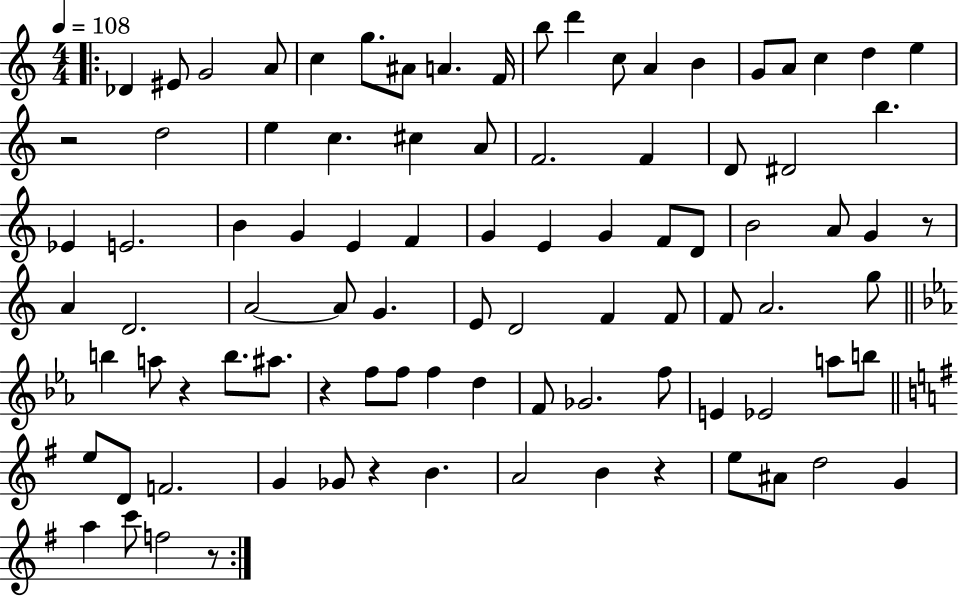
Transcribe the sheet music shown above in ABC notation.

X:1
T:
M:4/4
L:1/8
Q:1/4=108
K:C
|: _D2 ^E G4 A | c2 g3/2 ^A =A3 F/2 | b d'2 c A2 B2 | G A c2 d2 e2 |
z4 d4 | e2 c3 ^c2 A | F6 F2 | D ^D4 b3 |
_E2 =E6 | B2 G2 E2 F2 | G2 E2 G2 F D | B4 A G2 z |
A2 D6 | A4- A G3 | E D4 F2 F | F A6 g ||
K:Eb
=b2 =a z2 =b3/2 ^a3/2 | z2 f f f2 d2 | F _G6 f | =E2 _E4 =a =b ||
K:G
e D =F6 | G2 _G z2 B3 | A4 B2 z2 | e ^A d4 G2 |
a2 c' =f4 z :|